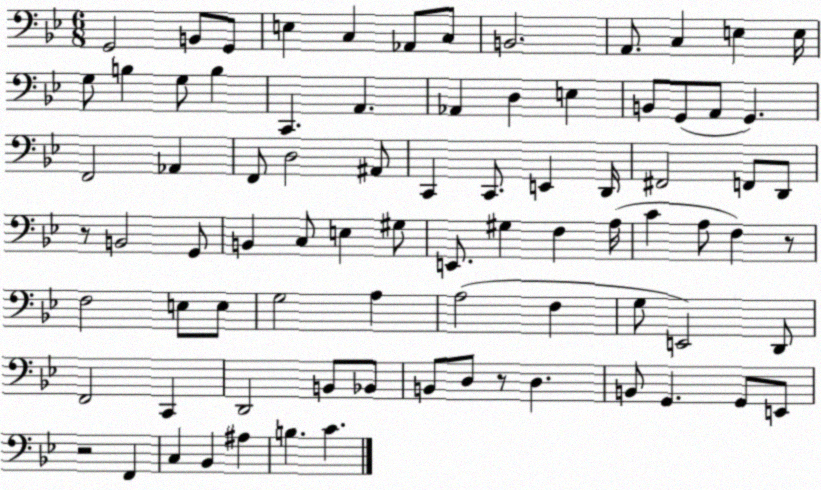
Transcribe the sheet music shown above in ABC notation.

X:1
T:
M:6/8
L:1/8
K:Bb clef=bass
G,,4 =B,, G,, | =E,2 C,2 _A,, C, | =B,,6 | A,,3/2 C,2 =E,2 =E,/2 |
G, =B,2 G, =B,2 | C,,3 A,,3 | _A,,2 D,2 =E,2 | =B,, (G,, A,, G,,3) |
F,,4 _A,,2 | F,, D,4 ^A,, | C,,2 C,,3/2 =E,,2 D,,/2 | ^F,,4 =F,, D,, |
z =B,,4 G,, | =B,,2 C, =E,2 ^G, | =E,,3/2 ^G,2 F,2 (A,/2 | C2 A, F,2) z |
F,4 =E, =E, | G,4 A,2 | (A,4 F,2 | G, =E,,4) D,, |
F,,4 C,,2 | D,,4 =B,, _B,, | =B,, D, z D,3 | =B,, G,,3 G,, =E,, |
z4 F,,2 | C,2 B,,2 ^A,2 | =B,3 C3 |]